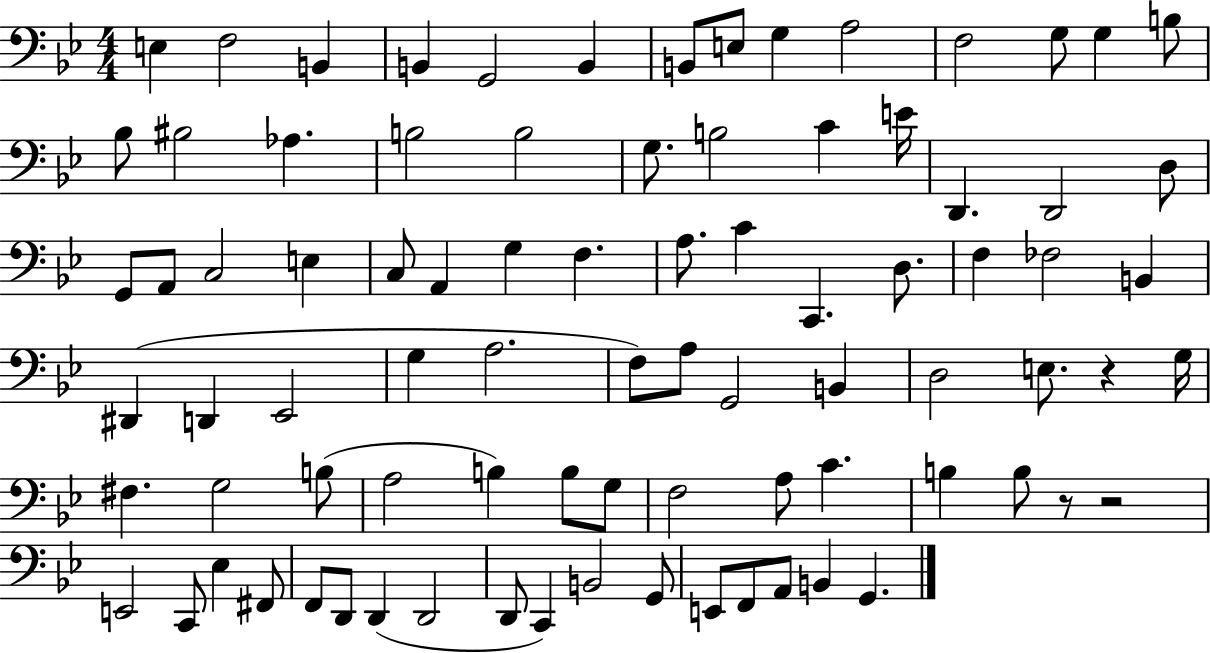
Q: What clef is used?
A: bass